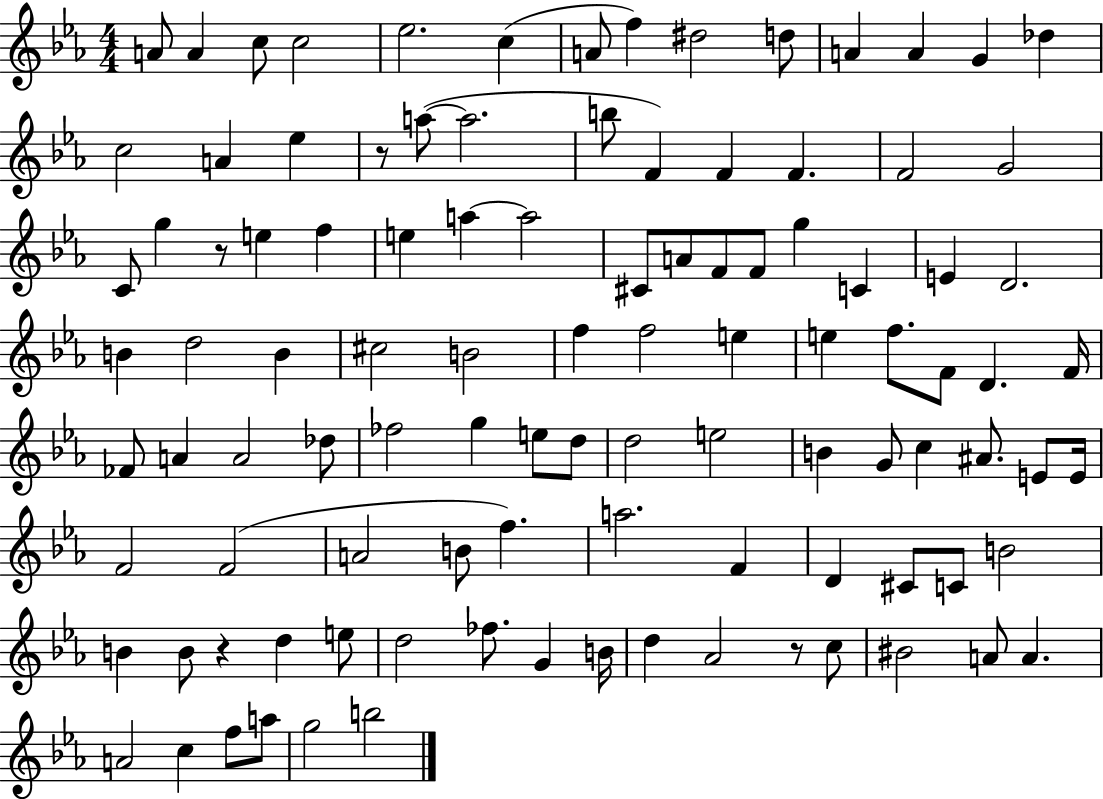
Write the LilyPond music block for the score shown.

{
  \clef treble
  \numericTimeSignature
  \time 4/4
  \key ees \major
  a'8 a'4 c''8 c''2 | ees''2. c''4( | a'8 f''4) dis''2 d''8 | a'4 a'4 g'4 des''4 | \break c''2 a'4 ees''4 | r8 a''8~( a''2. | b''8 f'4) f'4 f'4. | f'2 g'2 | \break c'8 g''4 r8 e''4 f''4 | e''4 a''4~ a''2 | cis'8 a'8 f'8 f'8 g''4 c'4 | e'4 d'2. | \break b'4 d''2 b'4 | cis''2 b'2 | f''4 f''2 e''4 | e''4 f''8. f'8 d'4. f'16 | \break fes'8 a'4 a'2 des''8 | fes''2 g''4 e''8 d''8 | d''2 e''2 | b'4 g'8 c''4 ais'8. e'8 e'16 | \break f'2 f'2( | a'2 b'8 f''4.) | a''2. f'4 | d'4 cis'8 c'8 b'2 | \break b'4 b'8 r4 d''4 e''8 | d''2 fes''8. g'4 b'16 | d''4 aes'2 r8 c''8 | bis'2 a'8 a'4. | \break a'2 c''4 f''8 a''8 | g''2 b''2 | \bar "|."
}